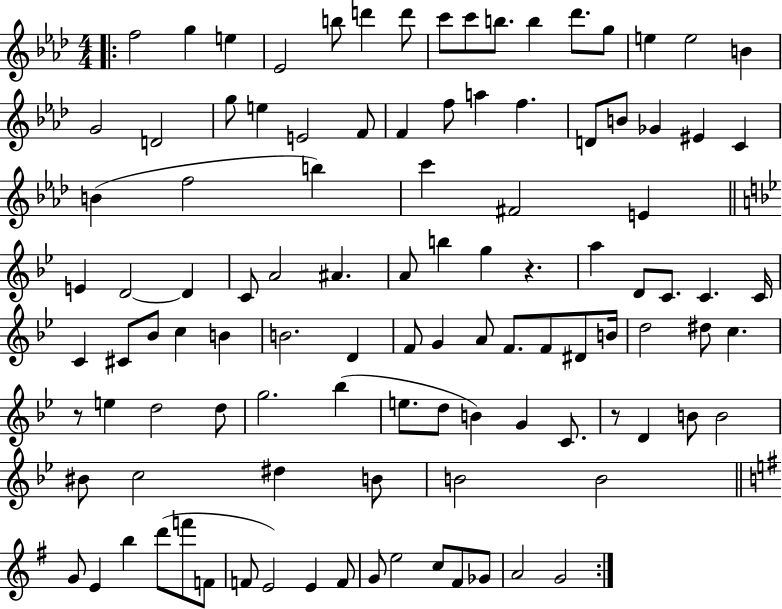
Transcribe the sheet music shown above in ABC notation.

X:1
T:
M:4/4
L:1/8
K:Ab
|: f4 g2 =e2 | E4 =b =d'2 =d' | c' c' =b3/2 =b2 d'3/2 g | =e2 =e4 =B2 |
G4 =D4 | g =e2 =E4 F | F2 f =a2 f3 | =D =B _G2 ^E2 C2 |
(=B2 f4 =b2) | c'2 ^F4 =E2 ||
K:Bb
=E2 D4- D2 | C A4 ^A3 | A =b2 g2 z3 | a2 D C3/2 C3 C/2 |
C2 ^C B =c2 =B2 | =B6 D2 | F G2 A F3/2 F ^D =B/2 | d4 ^d c3 |
z =e2 d4 d | g6 (b2 | =e3/2 d =B2) G2 C3/2 | z D2 =B =B4 |
^B c4 ^d2 =B | =B4 =B4 ||
K:G
G E2 b2 (d' =f' =F | =F E4) E2 =F | G e4 c F _G | A4 G4 :|